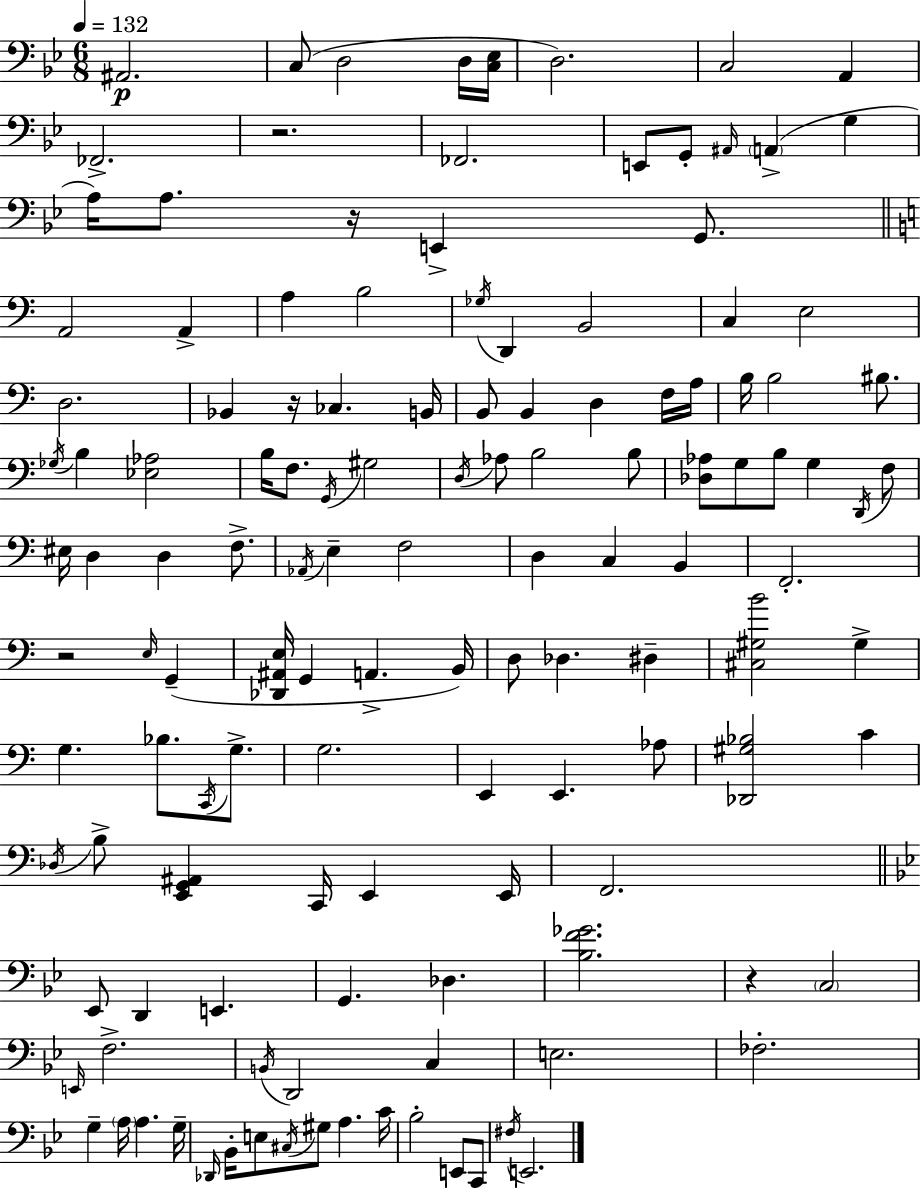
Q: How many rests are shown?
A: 5